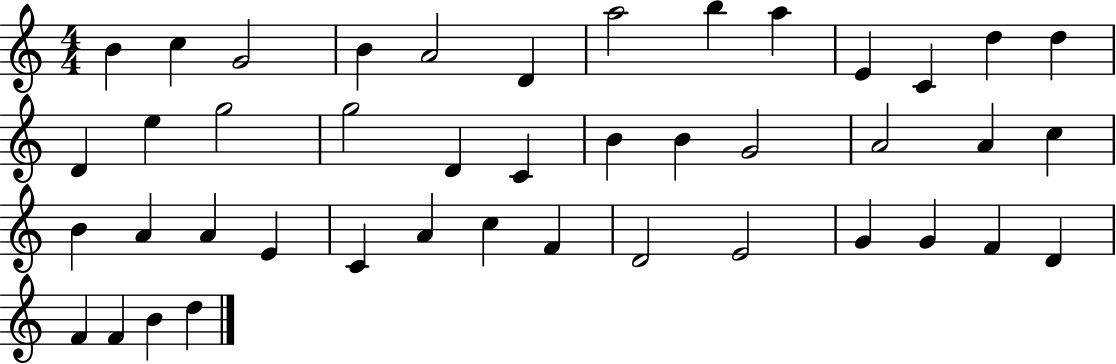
B4/q C5/q G4/h B4/q A4/h D4/q A5/h B5/q A5/q E4/q C4/q D5/q D5/q D4/q E5/q G5/h G5/h D4/q C4/q B4/q B4/q G4/h A4/h A4/q C5/q B4/q A4/q A4/q E4/q C4/q A4/q C5/q F4/q D4/h E4/h G4/q G4/q F4/q D4/q F4/q F4/q B4/q D5/q